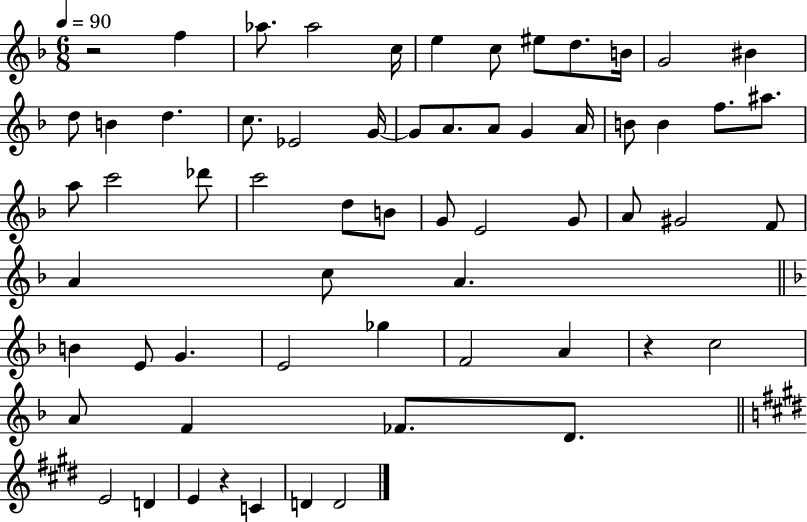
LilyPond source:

{
  \clef treble
  \numericTimeSignature
  \time 6/8
  \key f \major
  \tempo 4 = 90
  r2 f''4 | aes''8. aes''2 c''16 | e''4 c''8 eis''8 d''8. b'16 | g'2 bis'4 | \break d''8 b'4 d''4. | c''8. ees'2 g'16~ | g'8 a'8. a'8 g'4 a'16 | b'8 b'4 f''8. ais''8. | \break a''8 c'''2 des'''8 | c'''2 d''8 b'8 | g'8 e'2 g'8 | a'8 gis'2 f'8 | \break a'4 c''8 a'4. | \bar "||" \break \key d \minor b'4 e'8 g'4. | e'2 ges''4 | f'2 a'4 | r4 c''2 | \break a'8 f'4 fes'8. d'8. | \bar "||" \break \key e \major e'2 d'4 | e'4 r4 c'4 | d'4 d'2 | \bar "|."
}